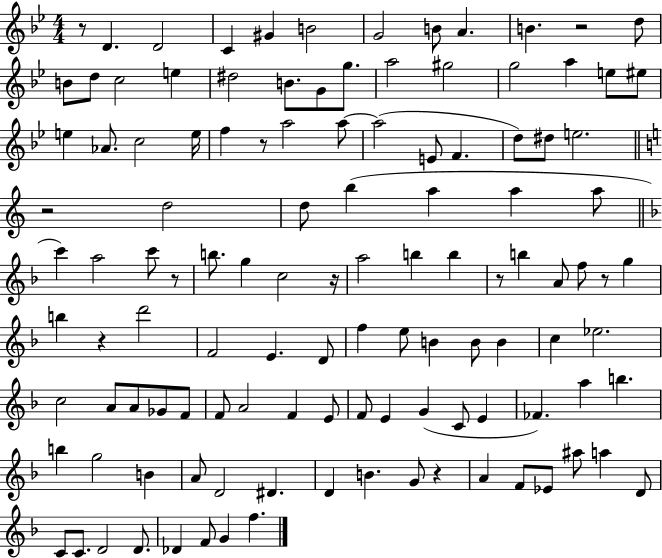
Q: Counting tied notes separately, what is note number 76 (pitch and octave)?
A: F4